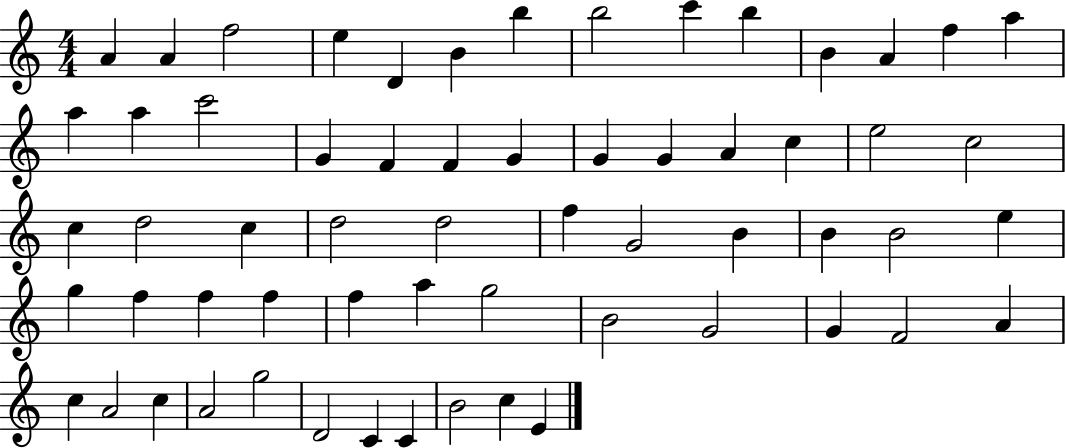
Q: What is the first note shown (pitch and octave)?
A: A4